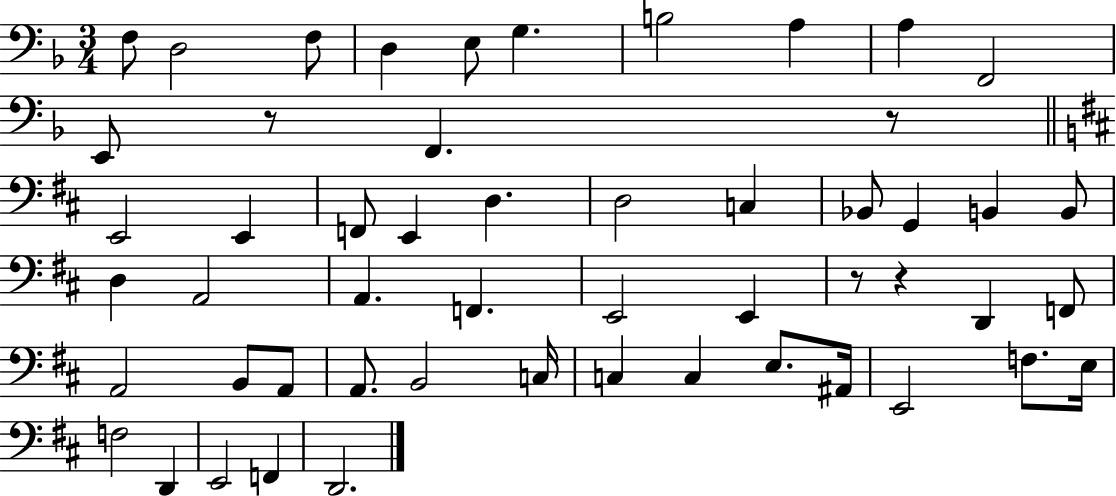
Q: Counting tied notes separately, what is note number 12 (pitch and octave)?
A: F2